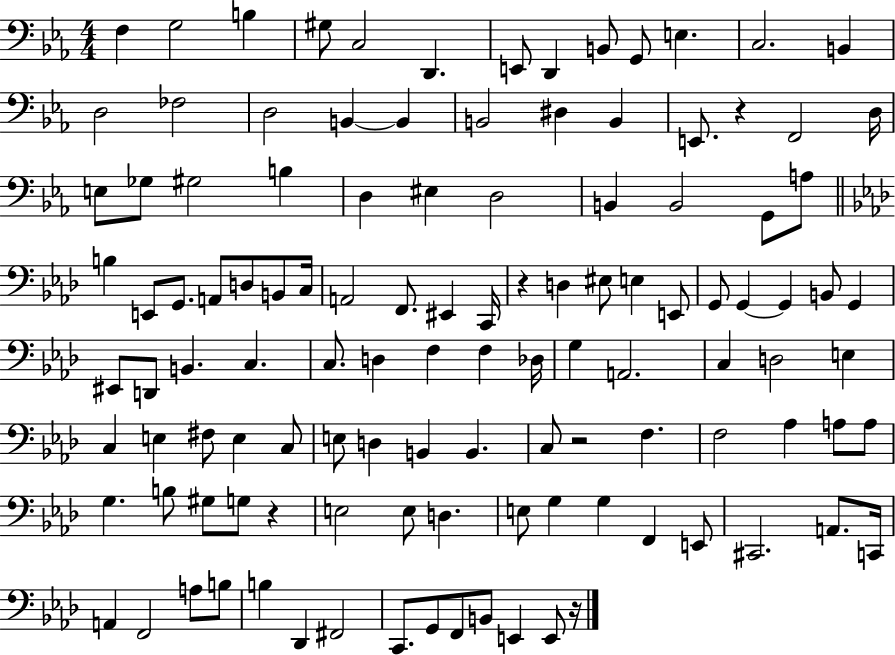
{
  \clef bass
  \numericTimeSignature
  \time 4/4
  \key ees \major
  f4 g2 b4 | gis8 c2 d,4. | e,8 d,4 b,8 g,8 e4. | c2. b,4 | \break d2 fes2 | d2 b,4~ b,4 | b,2 dis4 b,4 | e,8. r4 f,2 d16 | \break e8 ges8 gis2 b4 | d4 eis4 d2 | b,4 b,2 g,8 a8 | \bar "||" \break \key aes \major b4 e,8 g,8. a,8 d8 b,8 c16 | a,2 f,8. eis,4 c,16 | r4 d4 eis8 e4 e,8 | g,8 g,4~ g,4 b,8 g,4 | \break eis,8 d,8 b,4. c4. | c8. d4 f4 f4 des16 | g4 a,2. | c4 d2 e4 | \break c4 e4 fis8 e4 c8 | e8 d4 b,4 b,4. | c8 r2 f4. | f2 aes4 a8 a8 | \break g4. b8 gis8 g8 r4 | e2 e8 d4. | e8 g4 g4 f,4 e,8 | cis,2. a,8. c,16 | \break a,4 f,2 a8 b8 | b4 des,4 fis,2 | c,8. g,8 f,8 b,8 e,4 e,8 r16 | \bar "|."
}